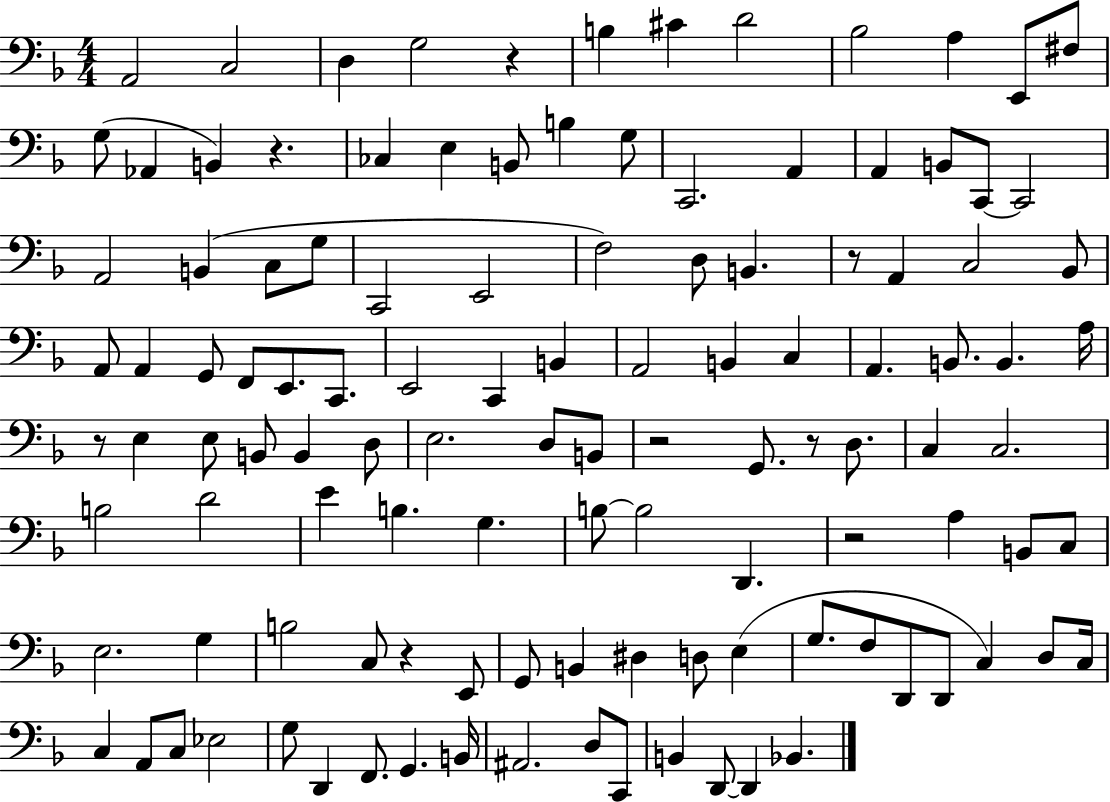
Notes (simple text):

A2/h C3/h D3/q G3/h R/q B3/q C#4/q D4/h Bb3/h A3/q E2/e F#3/e G3/e Ab2/q B2/q R/q. Cb3/q E3/q B2/e B3/q G3/e C2/h. A2/q A2/q B2/e C2/e C2/h A2/h B2/q C3/e G3/e C2/h E2/h F3/h D3/e B2/q. R/e A2/q C3/h Bb2/e A2/e A2/q G2/e F2/e E2/e. C2/e. E2/h C2/q B2/q A2/h B2/q C3/q A2/q. B2/e. B2/q. A3/s R/e E3/q E3/e B2/e B2/q D3/e E3/h. D3/e B2/e R/h G2/e. R/e D3/e. C3/q C3/h. B3/h D4/h E4/q B3/q. G3/q. B3/e B3/h D2/q. R/h A3/q B2/e C3/e E3/h. G3/q B3/h C3/e R/q E2/e G2/e B2/q D#3/q D3/e E3/q G3/e. F3/e D2/e D2/e C3/q D3/e C3/s C3/q A2/e C3/e Eb3/h G3/e D2/q F2/e. G2/q. B2/s A#2/h. D3/e C2/e B2/q D2/e D2/q Bb2/q.